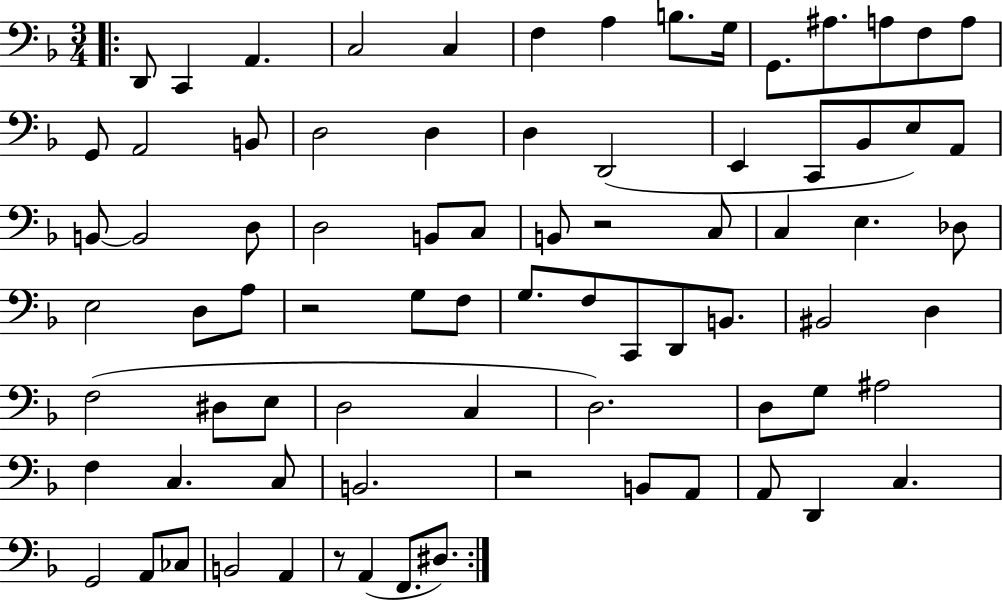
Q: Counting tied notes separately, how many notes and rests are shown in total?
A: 79